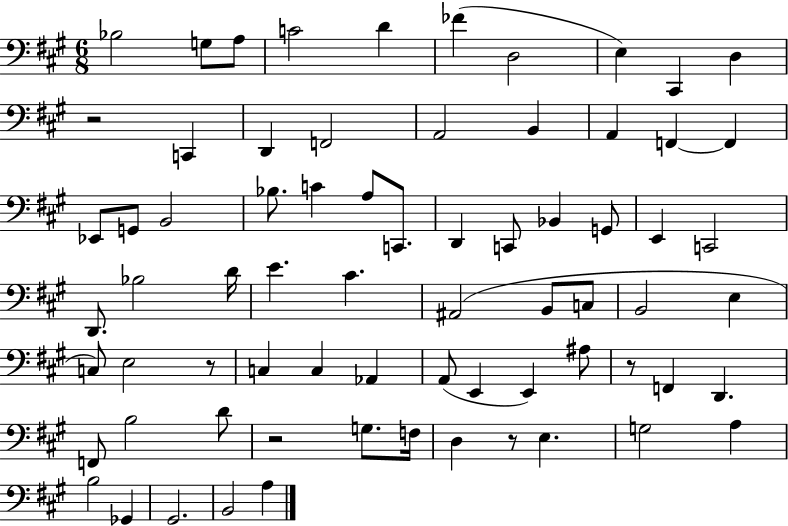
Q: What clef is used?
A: bass